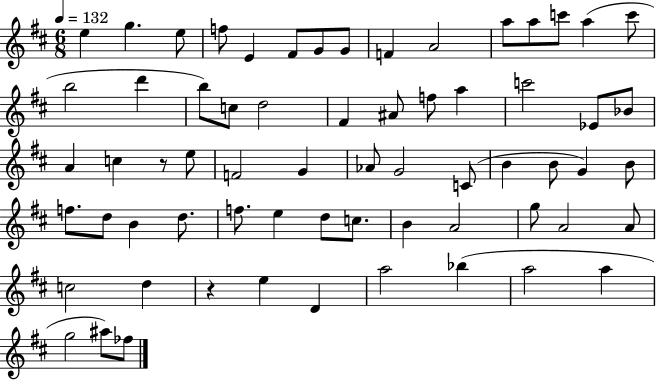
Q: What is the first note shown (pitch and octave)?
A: E5